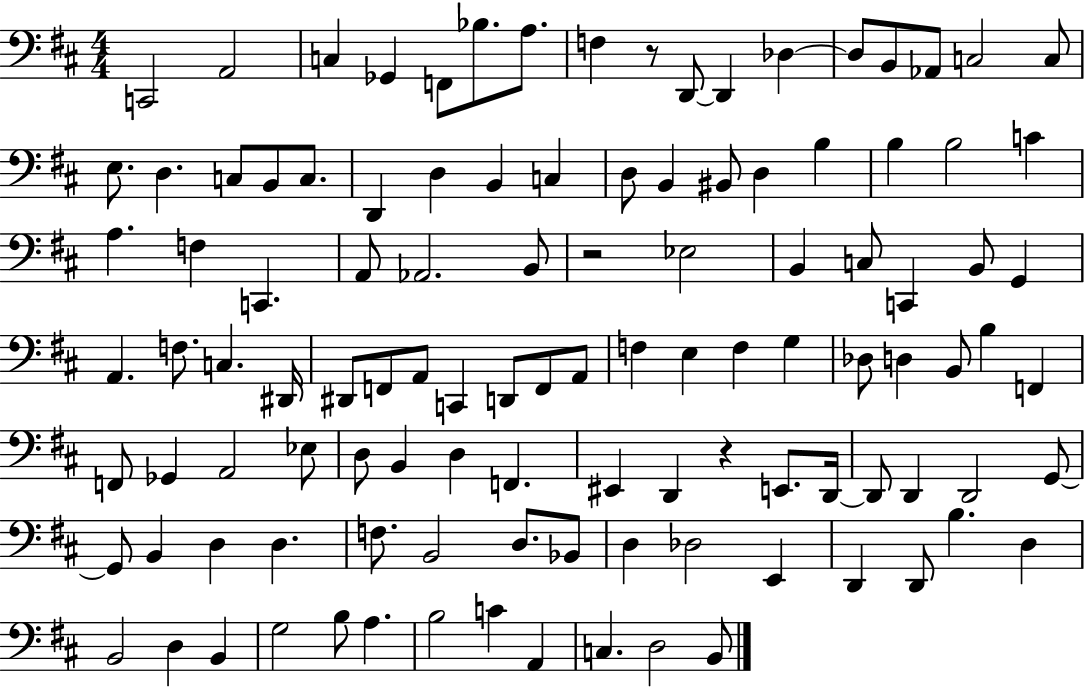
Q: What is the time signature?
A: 4/4